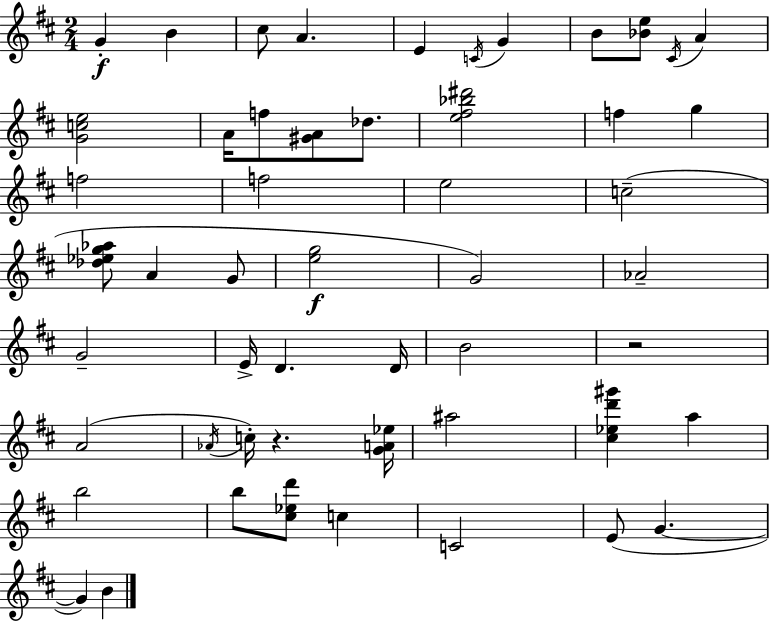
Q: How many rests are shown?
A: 2